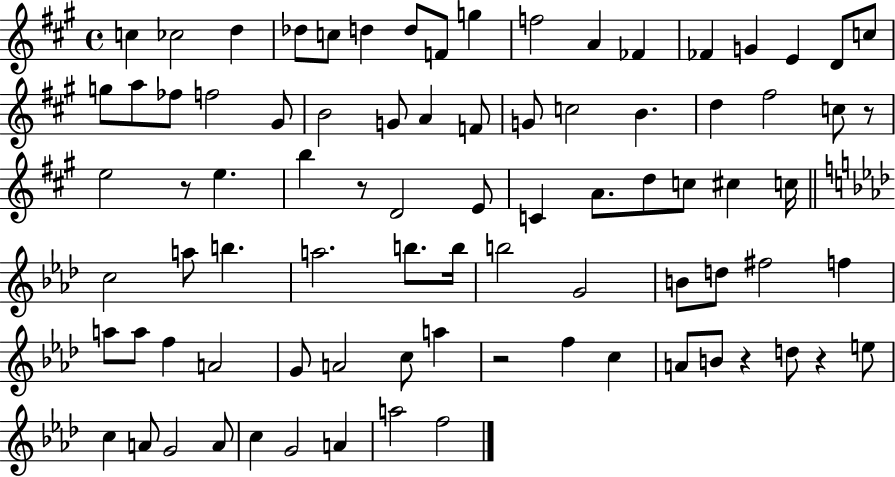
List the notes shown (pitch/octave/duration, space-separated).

C5/q Cb5/h D5/q Db5/e C5/e D5/q D5/e F4/e G5/q F5/h A4/q Fb4/q Fb4/q G4/q E4/q D4/e C5/e G5/e A5/e Fb5/e F5/h G#4/e B4/h G4/e A4/q F4/e G4/e C5/h B4/q. D5/q F#5/h C5/e R/e E5/h R/e E5/q. B5/q R/e D4/h E4/e C4/q A4/e. D5/e C5/e C#5/q C5/s C5/h A5/e B5/q. A5/h. B5/e. B5/s B5/h G4/h B4/e D5/e F#5/h F5/q A5/e A5/e F5/q A4/h G4/e A4/h C5/e A5/q R/h F5/q C5/q A4/e B4/e R/q D5/e R/q E5/e C5/q A4/e G4/h A4/e C5/q G4/h A4/q A5/h F5/h